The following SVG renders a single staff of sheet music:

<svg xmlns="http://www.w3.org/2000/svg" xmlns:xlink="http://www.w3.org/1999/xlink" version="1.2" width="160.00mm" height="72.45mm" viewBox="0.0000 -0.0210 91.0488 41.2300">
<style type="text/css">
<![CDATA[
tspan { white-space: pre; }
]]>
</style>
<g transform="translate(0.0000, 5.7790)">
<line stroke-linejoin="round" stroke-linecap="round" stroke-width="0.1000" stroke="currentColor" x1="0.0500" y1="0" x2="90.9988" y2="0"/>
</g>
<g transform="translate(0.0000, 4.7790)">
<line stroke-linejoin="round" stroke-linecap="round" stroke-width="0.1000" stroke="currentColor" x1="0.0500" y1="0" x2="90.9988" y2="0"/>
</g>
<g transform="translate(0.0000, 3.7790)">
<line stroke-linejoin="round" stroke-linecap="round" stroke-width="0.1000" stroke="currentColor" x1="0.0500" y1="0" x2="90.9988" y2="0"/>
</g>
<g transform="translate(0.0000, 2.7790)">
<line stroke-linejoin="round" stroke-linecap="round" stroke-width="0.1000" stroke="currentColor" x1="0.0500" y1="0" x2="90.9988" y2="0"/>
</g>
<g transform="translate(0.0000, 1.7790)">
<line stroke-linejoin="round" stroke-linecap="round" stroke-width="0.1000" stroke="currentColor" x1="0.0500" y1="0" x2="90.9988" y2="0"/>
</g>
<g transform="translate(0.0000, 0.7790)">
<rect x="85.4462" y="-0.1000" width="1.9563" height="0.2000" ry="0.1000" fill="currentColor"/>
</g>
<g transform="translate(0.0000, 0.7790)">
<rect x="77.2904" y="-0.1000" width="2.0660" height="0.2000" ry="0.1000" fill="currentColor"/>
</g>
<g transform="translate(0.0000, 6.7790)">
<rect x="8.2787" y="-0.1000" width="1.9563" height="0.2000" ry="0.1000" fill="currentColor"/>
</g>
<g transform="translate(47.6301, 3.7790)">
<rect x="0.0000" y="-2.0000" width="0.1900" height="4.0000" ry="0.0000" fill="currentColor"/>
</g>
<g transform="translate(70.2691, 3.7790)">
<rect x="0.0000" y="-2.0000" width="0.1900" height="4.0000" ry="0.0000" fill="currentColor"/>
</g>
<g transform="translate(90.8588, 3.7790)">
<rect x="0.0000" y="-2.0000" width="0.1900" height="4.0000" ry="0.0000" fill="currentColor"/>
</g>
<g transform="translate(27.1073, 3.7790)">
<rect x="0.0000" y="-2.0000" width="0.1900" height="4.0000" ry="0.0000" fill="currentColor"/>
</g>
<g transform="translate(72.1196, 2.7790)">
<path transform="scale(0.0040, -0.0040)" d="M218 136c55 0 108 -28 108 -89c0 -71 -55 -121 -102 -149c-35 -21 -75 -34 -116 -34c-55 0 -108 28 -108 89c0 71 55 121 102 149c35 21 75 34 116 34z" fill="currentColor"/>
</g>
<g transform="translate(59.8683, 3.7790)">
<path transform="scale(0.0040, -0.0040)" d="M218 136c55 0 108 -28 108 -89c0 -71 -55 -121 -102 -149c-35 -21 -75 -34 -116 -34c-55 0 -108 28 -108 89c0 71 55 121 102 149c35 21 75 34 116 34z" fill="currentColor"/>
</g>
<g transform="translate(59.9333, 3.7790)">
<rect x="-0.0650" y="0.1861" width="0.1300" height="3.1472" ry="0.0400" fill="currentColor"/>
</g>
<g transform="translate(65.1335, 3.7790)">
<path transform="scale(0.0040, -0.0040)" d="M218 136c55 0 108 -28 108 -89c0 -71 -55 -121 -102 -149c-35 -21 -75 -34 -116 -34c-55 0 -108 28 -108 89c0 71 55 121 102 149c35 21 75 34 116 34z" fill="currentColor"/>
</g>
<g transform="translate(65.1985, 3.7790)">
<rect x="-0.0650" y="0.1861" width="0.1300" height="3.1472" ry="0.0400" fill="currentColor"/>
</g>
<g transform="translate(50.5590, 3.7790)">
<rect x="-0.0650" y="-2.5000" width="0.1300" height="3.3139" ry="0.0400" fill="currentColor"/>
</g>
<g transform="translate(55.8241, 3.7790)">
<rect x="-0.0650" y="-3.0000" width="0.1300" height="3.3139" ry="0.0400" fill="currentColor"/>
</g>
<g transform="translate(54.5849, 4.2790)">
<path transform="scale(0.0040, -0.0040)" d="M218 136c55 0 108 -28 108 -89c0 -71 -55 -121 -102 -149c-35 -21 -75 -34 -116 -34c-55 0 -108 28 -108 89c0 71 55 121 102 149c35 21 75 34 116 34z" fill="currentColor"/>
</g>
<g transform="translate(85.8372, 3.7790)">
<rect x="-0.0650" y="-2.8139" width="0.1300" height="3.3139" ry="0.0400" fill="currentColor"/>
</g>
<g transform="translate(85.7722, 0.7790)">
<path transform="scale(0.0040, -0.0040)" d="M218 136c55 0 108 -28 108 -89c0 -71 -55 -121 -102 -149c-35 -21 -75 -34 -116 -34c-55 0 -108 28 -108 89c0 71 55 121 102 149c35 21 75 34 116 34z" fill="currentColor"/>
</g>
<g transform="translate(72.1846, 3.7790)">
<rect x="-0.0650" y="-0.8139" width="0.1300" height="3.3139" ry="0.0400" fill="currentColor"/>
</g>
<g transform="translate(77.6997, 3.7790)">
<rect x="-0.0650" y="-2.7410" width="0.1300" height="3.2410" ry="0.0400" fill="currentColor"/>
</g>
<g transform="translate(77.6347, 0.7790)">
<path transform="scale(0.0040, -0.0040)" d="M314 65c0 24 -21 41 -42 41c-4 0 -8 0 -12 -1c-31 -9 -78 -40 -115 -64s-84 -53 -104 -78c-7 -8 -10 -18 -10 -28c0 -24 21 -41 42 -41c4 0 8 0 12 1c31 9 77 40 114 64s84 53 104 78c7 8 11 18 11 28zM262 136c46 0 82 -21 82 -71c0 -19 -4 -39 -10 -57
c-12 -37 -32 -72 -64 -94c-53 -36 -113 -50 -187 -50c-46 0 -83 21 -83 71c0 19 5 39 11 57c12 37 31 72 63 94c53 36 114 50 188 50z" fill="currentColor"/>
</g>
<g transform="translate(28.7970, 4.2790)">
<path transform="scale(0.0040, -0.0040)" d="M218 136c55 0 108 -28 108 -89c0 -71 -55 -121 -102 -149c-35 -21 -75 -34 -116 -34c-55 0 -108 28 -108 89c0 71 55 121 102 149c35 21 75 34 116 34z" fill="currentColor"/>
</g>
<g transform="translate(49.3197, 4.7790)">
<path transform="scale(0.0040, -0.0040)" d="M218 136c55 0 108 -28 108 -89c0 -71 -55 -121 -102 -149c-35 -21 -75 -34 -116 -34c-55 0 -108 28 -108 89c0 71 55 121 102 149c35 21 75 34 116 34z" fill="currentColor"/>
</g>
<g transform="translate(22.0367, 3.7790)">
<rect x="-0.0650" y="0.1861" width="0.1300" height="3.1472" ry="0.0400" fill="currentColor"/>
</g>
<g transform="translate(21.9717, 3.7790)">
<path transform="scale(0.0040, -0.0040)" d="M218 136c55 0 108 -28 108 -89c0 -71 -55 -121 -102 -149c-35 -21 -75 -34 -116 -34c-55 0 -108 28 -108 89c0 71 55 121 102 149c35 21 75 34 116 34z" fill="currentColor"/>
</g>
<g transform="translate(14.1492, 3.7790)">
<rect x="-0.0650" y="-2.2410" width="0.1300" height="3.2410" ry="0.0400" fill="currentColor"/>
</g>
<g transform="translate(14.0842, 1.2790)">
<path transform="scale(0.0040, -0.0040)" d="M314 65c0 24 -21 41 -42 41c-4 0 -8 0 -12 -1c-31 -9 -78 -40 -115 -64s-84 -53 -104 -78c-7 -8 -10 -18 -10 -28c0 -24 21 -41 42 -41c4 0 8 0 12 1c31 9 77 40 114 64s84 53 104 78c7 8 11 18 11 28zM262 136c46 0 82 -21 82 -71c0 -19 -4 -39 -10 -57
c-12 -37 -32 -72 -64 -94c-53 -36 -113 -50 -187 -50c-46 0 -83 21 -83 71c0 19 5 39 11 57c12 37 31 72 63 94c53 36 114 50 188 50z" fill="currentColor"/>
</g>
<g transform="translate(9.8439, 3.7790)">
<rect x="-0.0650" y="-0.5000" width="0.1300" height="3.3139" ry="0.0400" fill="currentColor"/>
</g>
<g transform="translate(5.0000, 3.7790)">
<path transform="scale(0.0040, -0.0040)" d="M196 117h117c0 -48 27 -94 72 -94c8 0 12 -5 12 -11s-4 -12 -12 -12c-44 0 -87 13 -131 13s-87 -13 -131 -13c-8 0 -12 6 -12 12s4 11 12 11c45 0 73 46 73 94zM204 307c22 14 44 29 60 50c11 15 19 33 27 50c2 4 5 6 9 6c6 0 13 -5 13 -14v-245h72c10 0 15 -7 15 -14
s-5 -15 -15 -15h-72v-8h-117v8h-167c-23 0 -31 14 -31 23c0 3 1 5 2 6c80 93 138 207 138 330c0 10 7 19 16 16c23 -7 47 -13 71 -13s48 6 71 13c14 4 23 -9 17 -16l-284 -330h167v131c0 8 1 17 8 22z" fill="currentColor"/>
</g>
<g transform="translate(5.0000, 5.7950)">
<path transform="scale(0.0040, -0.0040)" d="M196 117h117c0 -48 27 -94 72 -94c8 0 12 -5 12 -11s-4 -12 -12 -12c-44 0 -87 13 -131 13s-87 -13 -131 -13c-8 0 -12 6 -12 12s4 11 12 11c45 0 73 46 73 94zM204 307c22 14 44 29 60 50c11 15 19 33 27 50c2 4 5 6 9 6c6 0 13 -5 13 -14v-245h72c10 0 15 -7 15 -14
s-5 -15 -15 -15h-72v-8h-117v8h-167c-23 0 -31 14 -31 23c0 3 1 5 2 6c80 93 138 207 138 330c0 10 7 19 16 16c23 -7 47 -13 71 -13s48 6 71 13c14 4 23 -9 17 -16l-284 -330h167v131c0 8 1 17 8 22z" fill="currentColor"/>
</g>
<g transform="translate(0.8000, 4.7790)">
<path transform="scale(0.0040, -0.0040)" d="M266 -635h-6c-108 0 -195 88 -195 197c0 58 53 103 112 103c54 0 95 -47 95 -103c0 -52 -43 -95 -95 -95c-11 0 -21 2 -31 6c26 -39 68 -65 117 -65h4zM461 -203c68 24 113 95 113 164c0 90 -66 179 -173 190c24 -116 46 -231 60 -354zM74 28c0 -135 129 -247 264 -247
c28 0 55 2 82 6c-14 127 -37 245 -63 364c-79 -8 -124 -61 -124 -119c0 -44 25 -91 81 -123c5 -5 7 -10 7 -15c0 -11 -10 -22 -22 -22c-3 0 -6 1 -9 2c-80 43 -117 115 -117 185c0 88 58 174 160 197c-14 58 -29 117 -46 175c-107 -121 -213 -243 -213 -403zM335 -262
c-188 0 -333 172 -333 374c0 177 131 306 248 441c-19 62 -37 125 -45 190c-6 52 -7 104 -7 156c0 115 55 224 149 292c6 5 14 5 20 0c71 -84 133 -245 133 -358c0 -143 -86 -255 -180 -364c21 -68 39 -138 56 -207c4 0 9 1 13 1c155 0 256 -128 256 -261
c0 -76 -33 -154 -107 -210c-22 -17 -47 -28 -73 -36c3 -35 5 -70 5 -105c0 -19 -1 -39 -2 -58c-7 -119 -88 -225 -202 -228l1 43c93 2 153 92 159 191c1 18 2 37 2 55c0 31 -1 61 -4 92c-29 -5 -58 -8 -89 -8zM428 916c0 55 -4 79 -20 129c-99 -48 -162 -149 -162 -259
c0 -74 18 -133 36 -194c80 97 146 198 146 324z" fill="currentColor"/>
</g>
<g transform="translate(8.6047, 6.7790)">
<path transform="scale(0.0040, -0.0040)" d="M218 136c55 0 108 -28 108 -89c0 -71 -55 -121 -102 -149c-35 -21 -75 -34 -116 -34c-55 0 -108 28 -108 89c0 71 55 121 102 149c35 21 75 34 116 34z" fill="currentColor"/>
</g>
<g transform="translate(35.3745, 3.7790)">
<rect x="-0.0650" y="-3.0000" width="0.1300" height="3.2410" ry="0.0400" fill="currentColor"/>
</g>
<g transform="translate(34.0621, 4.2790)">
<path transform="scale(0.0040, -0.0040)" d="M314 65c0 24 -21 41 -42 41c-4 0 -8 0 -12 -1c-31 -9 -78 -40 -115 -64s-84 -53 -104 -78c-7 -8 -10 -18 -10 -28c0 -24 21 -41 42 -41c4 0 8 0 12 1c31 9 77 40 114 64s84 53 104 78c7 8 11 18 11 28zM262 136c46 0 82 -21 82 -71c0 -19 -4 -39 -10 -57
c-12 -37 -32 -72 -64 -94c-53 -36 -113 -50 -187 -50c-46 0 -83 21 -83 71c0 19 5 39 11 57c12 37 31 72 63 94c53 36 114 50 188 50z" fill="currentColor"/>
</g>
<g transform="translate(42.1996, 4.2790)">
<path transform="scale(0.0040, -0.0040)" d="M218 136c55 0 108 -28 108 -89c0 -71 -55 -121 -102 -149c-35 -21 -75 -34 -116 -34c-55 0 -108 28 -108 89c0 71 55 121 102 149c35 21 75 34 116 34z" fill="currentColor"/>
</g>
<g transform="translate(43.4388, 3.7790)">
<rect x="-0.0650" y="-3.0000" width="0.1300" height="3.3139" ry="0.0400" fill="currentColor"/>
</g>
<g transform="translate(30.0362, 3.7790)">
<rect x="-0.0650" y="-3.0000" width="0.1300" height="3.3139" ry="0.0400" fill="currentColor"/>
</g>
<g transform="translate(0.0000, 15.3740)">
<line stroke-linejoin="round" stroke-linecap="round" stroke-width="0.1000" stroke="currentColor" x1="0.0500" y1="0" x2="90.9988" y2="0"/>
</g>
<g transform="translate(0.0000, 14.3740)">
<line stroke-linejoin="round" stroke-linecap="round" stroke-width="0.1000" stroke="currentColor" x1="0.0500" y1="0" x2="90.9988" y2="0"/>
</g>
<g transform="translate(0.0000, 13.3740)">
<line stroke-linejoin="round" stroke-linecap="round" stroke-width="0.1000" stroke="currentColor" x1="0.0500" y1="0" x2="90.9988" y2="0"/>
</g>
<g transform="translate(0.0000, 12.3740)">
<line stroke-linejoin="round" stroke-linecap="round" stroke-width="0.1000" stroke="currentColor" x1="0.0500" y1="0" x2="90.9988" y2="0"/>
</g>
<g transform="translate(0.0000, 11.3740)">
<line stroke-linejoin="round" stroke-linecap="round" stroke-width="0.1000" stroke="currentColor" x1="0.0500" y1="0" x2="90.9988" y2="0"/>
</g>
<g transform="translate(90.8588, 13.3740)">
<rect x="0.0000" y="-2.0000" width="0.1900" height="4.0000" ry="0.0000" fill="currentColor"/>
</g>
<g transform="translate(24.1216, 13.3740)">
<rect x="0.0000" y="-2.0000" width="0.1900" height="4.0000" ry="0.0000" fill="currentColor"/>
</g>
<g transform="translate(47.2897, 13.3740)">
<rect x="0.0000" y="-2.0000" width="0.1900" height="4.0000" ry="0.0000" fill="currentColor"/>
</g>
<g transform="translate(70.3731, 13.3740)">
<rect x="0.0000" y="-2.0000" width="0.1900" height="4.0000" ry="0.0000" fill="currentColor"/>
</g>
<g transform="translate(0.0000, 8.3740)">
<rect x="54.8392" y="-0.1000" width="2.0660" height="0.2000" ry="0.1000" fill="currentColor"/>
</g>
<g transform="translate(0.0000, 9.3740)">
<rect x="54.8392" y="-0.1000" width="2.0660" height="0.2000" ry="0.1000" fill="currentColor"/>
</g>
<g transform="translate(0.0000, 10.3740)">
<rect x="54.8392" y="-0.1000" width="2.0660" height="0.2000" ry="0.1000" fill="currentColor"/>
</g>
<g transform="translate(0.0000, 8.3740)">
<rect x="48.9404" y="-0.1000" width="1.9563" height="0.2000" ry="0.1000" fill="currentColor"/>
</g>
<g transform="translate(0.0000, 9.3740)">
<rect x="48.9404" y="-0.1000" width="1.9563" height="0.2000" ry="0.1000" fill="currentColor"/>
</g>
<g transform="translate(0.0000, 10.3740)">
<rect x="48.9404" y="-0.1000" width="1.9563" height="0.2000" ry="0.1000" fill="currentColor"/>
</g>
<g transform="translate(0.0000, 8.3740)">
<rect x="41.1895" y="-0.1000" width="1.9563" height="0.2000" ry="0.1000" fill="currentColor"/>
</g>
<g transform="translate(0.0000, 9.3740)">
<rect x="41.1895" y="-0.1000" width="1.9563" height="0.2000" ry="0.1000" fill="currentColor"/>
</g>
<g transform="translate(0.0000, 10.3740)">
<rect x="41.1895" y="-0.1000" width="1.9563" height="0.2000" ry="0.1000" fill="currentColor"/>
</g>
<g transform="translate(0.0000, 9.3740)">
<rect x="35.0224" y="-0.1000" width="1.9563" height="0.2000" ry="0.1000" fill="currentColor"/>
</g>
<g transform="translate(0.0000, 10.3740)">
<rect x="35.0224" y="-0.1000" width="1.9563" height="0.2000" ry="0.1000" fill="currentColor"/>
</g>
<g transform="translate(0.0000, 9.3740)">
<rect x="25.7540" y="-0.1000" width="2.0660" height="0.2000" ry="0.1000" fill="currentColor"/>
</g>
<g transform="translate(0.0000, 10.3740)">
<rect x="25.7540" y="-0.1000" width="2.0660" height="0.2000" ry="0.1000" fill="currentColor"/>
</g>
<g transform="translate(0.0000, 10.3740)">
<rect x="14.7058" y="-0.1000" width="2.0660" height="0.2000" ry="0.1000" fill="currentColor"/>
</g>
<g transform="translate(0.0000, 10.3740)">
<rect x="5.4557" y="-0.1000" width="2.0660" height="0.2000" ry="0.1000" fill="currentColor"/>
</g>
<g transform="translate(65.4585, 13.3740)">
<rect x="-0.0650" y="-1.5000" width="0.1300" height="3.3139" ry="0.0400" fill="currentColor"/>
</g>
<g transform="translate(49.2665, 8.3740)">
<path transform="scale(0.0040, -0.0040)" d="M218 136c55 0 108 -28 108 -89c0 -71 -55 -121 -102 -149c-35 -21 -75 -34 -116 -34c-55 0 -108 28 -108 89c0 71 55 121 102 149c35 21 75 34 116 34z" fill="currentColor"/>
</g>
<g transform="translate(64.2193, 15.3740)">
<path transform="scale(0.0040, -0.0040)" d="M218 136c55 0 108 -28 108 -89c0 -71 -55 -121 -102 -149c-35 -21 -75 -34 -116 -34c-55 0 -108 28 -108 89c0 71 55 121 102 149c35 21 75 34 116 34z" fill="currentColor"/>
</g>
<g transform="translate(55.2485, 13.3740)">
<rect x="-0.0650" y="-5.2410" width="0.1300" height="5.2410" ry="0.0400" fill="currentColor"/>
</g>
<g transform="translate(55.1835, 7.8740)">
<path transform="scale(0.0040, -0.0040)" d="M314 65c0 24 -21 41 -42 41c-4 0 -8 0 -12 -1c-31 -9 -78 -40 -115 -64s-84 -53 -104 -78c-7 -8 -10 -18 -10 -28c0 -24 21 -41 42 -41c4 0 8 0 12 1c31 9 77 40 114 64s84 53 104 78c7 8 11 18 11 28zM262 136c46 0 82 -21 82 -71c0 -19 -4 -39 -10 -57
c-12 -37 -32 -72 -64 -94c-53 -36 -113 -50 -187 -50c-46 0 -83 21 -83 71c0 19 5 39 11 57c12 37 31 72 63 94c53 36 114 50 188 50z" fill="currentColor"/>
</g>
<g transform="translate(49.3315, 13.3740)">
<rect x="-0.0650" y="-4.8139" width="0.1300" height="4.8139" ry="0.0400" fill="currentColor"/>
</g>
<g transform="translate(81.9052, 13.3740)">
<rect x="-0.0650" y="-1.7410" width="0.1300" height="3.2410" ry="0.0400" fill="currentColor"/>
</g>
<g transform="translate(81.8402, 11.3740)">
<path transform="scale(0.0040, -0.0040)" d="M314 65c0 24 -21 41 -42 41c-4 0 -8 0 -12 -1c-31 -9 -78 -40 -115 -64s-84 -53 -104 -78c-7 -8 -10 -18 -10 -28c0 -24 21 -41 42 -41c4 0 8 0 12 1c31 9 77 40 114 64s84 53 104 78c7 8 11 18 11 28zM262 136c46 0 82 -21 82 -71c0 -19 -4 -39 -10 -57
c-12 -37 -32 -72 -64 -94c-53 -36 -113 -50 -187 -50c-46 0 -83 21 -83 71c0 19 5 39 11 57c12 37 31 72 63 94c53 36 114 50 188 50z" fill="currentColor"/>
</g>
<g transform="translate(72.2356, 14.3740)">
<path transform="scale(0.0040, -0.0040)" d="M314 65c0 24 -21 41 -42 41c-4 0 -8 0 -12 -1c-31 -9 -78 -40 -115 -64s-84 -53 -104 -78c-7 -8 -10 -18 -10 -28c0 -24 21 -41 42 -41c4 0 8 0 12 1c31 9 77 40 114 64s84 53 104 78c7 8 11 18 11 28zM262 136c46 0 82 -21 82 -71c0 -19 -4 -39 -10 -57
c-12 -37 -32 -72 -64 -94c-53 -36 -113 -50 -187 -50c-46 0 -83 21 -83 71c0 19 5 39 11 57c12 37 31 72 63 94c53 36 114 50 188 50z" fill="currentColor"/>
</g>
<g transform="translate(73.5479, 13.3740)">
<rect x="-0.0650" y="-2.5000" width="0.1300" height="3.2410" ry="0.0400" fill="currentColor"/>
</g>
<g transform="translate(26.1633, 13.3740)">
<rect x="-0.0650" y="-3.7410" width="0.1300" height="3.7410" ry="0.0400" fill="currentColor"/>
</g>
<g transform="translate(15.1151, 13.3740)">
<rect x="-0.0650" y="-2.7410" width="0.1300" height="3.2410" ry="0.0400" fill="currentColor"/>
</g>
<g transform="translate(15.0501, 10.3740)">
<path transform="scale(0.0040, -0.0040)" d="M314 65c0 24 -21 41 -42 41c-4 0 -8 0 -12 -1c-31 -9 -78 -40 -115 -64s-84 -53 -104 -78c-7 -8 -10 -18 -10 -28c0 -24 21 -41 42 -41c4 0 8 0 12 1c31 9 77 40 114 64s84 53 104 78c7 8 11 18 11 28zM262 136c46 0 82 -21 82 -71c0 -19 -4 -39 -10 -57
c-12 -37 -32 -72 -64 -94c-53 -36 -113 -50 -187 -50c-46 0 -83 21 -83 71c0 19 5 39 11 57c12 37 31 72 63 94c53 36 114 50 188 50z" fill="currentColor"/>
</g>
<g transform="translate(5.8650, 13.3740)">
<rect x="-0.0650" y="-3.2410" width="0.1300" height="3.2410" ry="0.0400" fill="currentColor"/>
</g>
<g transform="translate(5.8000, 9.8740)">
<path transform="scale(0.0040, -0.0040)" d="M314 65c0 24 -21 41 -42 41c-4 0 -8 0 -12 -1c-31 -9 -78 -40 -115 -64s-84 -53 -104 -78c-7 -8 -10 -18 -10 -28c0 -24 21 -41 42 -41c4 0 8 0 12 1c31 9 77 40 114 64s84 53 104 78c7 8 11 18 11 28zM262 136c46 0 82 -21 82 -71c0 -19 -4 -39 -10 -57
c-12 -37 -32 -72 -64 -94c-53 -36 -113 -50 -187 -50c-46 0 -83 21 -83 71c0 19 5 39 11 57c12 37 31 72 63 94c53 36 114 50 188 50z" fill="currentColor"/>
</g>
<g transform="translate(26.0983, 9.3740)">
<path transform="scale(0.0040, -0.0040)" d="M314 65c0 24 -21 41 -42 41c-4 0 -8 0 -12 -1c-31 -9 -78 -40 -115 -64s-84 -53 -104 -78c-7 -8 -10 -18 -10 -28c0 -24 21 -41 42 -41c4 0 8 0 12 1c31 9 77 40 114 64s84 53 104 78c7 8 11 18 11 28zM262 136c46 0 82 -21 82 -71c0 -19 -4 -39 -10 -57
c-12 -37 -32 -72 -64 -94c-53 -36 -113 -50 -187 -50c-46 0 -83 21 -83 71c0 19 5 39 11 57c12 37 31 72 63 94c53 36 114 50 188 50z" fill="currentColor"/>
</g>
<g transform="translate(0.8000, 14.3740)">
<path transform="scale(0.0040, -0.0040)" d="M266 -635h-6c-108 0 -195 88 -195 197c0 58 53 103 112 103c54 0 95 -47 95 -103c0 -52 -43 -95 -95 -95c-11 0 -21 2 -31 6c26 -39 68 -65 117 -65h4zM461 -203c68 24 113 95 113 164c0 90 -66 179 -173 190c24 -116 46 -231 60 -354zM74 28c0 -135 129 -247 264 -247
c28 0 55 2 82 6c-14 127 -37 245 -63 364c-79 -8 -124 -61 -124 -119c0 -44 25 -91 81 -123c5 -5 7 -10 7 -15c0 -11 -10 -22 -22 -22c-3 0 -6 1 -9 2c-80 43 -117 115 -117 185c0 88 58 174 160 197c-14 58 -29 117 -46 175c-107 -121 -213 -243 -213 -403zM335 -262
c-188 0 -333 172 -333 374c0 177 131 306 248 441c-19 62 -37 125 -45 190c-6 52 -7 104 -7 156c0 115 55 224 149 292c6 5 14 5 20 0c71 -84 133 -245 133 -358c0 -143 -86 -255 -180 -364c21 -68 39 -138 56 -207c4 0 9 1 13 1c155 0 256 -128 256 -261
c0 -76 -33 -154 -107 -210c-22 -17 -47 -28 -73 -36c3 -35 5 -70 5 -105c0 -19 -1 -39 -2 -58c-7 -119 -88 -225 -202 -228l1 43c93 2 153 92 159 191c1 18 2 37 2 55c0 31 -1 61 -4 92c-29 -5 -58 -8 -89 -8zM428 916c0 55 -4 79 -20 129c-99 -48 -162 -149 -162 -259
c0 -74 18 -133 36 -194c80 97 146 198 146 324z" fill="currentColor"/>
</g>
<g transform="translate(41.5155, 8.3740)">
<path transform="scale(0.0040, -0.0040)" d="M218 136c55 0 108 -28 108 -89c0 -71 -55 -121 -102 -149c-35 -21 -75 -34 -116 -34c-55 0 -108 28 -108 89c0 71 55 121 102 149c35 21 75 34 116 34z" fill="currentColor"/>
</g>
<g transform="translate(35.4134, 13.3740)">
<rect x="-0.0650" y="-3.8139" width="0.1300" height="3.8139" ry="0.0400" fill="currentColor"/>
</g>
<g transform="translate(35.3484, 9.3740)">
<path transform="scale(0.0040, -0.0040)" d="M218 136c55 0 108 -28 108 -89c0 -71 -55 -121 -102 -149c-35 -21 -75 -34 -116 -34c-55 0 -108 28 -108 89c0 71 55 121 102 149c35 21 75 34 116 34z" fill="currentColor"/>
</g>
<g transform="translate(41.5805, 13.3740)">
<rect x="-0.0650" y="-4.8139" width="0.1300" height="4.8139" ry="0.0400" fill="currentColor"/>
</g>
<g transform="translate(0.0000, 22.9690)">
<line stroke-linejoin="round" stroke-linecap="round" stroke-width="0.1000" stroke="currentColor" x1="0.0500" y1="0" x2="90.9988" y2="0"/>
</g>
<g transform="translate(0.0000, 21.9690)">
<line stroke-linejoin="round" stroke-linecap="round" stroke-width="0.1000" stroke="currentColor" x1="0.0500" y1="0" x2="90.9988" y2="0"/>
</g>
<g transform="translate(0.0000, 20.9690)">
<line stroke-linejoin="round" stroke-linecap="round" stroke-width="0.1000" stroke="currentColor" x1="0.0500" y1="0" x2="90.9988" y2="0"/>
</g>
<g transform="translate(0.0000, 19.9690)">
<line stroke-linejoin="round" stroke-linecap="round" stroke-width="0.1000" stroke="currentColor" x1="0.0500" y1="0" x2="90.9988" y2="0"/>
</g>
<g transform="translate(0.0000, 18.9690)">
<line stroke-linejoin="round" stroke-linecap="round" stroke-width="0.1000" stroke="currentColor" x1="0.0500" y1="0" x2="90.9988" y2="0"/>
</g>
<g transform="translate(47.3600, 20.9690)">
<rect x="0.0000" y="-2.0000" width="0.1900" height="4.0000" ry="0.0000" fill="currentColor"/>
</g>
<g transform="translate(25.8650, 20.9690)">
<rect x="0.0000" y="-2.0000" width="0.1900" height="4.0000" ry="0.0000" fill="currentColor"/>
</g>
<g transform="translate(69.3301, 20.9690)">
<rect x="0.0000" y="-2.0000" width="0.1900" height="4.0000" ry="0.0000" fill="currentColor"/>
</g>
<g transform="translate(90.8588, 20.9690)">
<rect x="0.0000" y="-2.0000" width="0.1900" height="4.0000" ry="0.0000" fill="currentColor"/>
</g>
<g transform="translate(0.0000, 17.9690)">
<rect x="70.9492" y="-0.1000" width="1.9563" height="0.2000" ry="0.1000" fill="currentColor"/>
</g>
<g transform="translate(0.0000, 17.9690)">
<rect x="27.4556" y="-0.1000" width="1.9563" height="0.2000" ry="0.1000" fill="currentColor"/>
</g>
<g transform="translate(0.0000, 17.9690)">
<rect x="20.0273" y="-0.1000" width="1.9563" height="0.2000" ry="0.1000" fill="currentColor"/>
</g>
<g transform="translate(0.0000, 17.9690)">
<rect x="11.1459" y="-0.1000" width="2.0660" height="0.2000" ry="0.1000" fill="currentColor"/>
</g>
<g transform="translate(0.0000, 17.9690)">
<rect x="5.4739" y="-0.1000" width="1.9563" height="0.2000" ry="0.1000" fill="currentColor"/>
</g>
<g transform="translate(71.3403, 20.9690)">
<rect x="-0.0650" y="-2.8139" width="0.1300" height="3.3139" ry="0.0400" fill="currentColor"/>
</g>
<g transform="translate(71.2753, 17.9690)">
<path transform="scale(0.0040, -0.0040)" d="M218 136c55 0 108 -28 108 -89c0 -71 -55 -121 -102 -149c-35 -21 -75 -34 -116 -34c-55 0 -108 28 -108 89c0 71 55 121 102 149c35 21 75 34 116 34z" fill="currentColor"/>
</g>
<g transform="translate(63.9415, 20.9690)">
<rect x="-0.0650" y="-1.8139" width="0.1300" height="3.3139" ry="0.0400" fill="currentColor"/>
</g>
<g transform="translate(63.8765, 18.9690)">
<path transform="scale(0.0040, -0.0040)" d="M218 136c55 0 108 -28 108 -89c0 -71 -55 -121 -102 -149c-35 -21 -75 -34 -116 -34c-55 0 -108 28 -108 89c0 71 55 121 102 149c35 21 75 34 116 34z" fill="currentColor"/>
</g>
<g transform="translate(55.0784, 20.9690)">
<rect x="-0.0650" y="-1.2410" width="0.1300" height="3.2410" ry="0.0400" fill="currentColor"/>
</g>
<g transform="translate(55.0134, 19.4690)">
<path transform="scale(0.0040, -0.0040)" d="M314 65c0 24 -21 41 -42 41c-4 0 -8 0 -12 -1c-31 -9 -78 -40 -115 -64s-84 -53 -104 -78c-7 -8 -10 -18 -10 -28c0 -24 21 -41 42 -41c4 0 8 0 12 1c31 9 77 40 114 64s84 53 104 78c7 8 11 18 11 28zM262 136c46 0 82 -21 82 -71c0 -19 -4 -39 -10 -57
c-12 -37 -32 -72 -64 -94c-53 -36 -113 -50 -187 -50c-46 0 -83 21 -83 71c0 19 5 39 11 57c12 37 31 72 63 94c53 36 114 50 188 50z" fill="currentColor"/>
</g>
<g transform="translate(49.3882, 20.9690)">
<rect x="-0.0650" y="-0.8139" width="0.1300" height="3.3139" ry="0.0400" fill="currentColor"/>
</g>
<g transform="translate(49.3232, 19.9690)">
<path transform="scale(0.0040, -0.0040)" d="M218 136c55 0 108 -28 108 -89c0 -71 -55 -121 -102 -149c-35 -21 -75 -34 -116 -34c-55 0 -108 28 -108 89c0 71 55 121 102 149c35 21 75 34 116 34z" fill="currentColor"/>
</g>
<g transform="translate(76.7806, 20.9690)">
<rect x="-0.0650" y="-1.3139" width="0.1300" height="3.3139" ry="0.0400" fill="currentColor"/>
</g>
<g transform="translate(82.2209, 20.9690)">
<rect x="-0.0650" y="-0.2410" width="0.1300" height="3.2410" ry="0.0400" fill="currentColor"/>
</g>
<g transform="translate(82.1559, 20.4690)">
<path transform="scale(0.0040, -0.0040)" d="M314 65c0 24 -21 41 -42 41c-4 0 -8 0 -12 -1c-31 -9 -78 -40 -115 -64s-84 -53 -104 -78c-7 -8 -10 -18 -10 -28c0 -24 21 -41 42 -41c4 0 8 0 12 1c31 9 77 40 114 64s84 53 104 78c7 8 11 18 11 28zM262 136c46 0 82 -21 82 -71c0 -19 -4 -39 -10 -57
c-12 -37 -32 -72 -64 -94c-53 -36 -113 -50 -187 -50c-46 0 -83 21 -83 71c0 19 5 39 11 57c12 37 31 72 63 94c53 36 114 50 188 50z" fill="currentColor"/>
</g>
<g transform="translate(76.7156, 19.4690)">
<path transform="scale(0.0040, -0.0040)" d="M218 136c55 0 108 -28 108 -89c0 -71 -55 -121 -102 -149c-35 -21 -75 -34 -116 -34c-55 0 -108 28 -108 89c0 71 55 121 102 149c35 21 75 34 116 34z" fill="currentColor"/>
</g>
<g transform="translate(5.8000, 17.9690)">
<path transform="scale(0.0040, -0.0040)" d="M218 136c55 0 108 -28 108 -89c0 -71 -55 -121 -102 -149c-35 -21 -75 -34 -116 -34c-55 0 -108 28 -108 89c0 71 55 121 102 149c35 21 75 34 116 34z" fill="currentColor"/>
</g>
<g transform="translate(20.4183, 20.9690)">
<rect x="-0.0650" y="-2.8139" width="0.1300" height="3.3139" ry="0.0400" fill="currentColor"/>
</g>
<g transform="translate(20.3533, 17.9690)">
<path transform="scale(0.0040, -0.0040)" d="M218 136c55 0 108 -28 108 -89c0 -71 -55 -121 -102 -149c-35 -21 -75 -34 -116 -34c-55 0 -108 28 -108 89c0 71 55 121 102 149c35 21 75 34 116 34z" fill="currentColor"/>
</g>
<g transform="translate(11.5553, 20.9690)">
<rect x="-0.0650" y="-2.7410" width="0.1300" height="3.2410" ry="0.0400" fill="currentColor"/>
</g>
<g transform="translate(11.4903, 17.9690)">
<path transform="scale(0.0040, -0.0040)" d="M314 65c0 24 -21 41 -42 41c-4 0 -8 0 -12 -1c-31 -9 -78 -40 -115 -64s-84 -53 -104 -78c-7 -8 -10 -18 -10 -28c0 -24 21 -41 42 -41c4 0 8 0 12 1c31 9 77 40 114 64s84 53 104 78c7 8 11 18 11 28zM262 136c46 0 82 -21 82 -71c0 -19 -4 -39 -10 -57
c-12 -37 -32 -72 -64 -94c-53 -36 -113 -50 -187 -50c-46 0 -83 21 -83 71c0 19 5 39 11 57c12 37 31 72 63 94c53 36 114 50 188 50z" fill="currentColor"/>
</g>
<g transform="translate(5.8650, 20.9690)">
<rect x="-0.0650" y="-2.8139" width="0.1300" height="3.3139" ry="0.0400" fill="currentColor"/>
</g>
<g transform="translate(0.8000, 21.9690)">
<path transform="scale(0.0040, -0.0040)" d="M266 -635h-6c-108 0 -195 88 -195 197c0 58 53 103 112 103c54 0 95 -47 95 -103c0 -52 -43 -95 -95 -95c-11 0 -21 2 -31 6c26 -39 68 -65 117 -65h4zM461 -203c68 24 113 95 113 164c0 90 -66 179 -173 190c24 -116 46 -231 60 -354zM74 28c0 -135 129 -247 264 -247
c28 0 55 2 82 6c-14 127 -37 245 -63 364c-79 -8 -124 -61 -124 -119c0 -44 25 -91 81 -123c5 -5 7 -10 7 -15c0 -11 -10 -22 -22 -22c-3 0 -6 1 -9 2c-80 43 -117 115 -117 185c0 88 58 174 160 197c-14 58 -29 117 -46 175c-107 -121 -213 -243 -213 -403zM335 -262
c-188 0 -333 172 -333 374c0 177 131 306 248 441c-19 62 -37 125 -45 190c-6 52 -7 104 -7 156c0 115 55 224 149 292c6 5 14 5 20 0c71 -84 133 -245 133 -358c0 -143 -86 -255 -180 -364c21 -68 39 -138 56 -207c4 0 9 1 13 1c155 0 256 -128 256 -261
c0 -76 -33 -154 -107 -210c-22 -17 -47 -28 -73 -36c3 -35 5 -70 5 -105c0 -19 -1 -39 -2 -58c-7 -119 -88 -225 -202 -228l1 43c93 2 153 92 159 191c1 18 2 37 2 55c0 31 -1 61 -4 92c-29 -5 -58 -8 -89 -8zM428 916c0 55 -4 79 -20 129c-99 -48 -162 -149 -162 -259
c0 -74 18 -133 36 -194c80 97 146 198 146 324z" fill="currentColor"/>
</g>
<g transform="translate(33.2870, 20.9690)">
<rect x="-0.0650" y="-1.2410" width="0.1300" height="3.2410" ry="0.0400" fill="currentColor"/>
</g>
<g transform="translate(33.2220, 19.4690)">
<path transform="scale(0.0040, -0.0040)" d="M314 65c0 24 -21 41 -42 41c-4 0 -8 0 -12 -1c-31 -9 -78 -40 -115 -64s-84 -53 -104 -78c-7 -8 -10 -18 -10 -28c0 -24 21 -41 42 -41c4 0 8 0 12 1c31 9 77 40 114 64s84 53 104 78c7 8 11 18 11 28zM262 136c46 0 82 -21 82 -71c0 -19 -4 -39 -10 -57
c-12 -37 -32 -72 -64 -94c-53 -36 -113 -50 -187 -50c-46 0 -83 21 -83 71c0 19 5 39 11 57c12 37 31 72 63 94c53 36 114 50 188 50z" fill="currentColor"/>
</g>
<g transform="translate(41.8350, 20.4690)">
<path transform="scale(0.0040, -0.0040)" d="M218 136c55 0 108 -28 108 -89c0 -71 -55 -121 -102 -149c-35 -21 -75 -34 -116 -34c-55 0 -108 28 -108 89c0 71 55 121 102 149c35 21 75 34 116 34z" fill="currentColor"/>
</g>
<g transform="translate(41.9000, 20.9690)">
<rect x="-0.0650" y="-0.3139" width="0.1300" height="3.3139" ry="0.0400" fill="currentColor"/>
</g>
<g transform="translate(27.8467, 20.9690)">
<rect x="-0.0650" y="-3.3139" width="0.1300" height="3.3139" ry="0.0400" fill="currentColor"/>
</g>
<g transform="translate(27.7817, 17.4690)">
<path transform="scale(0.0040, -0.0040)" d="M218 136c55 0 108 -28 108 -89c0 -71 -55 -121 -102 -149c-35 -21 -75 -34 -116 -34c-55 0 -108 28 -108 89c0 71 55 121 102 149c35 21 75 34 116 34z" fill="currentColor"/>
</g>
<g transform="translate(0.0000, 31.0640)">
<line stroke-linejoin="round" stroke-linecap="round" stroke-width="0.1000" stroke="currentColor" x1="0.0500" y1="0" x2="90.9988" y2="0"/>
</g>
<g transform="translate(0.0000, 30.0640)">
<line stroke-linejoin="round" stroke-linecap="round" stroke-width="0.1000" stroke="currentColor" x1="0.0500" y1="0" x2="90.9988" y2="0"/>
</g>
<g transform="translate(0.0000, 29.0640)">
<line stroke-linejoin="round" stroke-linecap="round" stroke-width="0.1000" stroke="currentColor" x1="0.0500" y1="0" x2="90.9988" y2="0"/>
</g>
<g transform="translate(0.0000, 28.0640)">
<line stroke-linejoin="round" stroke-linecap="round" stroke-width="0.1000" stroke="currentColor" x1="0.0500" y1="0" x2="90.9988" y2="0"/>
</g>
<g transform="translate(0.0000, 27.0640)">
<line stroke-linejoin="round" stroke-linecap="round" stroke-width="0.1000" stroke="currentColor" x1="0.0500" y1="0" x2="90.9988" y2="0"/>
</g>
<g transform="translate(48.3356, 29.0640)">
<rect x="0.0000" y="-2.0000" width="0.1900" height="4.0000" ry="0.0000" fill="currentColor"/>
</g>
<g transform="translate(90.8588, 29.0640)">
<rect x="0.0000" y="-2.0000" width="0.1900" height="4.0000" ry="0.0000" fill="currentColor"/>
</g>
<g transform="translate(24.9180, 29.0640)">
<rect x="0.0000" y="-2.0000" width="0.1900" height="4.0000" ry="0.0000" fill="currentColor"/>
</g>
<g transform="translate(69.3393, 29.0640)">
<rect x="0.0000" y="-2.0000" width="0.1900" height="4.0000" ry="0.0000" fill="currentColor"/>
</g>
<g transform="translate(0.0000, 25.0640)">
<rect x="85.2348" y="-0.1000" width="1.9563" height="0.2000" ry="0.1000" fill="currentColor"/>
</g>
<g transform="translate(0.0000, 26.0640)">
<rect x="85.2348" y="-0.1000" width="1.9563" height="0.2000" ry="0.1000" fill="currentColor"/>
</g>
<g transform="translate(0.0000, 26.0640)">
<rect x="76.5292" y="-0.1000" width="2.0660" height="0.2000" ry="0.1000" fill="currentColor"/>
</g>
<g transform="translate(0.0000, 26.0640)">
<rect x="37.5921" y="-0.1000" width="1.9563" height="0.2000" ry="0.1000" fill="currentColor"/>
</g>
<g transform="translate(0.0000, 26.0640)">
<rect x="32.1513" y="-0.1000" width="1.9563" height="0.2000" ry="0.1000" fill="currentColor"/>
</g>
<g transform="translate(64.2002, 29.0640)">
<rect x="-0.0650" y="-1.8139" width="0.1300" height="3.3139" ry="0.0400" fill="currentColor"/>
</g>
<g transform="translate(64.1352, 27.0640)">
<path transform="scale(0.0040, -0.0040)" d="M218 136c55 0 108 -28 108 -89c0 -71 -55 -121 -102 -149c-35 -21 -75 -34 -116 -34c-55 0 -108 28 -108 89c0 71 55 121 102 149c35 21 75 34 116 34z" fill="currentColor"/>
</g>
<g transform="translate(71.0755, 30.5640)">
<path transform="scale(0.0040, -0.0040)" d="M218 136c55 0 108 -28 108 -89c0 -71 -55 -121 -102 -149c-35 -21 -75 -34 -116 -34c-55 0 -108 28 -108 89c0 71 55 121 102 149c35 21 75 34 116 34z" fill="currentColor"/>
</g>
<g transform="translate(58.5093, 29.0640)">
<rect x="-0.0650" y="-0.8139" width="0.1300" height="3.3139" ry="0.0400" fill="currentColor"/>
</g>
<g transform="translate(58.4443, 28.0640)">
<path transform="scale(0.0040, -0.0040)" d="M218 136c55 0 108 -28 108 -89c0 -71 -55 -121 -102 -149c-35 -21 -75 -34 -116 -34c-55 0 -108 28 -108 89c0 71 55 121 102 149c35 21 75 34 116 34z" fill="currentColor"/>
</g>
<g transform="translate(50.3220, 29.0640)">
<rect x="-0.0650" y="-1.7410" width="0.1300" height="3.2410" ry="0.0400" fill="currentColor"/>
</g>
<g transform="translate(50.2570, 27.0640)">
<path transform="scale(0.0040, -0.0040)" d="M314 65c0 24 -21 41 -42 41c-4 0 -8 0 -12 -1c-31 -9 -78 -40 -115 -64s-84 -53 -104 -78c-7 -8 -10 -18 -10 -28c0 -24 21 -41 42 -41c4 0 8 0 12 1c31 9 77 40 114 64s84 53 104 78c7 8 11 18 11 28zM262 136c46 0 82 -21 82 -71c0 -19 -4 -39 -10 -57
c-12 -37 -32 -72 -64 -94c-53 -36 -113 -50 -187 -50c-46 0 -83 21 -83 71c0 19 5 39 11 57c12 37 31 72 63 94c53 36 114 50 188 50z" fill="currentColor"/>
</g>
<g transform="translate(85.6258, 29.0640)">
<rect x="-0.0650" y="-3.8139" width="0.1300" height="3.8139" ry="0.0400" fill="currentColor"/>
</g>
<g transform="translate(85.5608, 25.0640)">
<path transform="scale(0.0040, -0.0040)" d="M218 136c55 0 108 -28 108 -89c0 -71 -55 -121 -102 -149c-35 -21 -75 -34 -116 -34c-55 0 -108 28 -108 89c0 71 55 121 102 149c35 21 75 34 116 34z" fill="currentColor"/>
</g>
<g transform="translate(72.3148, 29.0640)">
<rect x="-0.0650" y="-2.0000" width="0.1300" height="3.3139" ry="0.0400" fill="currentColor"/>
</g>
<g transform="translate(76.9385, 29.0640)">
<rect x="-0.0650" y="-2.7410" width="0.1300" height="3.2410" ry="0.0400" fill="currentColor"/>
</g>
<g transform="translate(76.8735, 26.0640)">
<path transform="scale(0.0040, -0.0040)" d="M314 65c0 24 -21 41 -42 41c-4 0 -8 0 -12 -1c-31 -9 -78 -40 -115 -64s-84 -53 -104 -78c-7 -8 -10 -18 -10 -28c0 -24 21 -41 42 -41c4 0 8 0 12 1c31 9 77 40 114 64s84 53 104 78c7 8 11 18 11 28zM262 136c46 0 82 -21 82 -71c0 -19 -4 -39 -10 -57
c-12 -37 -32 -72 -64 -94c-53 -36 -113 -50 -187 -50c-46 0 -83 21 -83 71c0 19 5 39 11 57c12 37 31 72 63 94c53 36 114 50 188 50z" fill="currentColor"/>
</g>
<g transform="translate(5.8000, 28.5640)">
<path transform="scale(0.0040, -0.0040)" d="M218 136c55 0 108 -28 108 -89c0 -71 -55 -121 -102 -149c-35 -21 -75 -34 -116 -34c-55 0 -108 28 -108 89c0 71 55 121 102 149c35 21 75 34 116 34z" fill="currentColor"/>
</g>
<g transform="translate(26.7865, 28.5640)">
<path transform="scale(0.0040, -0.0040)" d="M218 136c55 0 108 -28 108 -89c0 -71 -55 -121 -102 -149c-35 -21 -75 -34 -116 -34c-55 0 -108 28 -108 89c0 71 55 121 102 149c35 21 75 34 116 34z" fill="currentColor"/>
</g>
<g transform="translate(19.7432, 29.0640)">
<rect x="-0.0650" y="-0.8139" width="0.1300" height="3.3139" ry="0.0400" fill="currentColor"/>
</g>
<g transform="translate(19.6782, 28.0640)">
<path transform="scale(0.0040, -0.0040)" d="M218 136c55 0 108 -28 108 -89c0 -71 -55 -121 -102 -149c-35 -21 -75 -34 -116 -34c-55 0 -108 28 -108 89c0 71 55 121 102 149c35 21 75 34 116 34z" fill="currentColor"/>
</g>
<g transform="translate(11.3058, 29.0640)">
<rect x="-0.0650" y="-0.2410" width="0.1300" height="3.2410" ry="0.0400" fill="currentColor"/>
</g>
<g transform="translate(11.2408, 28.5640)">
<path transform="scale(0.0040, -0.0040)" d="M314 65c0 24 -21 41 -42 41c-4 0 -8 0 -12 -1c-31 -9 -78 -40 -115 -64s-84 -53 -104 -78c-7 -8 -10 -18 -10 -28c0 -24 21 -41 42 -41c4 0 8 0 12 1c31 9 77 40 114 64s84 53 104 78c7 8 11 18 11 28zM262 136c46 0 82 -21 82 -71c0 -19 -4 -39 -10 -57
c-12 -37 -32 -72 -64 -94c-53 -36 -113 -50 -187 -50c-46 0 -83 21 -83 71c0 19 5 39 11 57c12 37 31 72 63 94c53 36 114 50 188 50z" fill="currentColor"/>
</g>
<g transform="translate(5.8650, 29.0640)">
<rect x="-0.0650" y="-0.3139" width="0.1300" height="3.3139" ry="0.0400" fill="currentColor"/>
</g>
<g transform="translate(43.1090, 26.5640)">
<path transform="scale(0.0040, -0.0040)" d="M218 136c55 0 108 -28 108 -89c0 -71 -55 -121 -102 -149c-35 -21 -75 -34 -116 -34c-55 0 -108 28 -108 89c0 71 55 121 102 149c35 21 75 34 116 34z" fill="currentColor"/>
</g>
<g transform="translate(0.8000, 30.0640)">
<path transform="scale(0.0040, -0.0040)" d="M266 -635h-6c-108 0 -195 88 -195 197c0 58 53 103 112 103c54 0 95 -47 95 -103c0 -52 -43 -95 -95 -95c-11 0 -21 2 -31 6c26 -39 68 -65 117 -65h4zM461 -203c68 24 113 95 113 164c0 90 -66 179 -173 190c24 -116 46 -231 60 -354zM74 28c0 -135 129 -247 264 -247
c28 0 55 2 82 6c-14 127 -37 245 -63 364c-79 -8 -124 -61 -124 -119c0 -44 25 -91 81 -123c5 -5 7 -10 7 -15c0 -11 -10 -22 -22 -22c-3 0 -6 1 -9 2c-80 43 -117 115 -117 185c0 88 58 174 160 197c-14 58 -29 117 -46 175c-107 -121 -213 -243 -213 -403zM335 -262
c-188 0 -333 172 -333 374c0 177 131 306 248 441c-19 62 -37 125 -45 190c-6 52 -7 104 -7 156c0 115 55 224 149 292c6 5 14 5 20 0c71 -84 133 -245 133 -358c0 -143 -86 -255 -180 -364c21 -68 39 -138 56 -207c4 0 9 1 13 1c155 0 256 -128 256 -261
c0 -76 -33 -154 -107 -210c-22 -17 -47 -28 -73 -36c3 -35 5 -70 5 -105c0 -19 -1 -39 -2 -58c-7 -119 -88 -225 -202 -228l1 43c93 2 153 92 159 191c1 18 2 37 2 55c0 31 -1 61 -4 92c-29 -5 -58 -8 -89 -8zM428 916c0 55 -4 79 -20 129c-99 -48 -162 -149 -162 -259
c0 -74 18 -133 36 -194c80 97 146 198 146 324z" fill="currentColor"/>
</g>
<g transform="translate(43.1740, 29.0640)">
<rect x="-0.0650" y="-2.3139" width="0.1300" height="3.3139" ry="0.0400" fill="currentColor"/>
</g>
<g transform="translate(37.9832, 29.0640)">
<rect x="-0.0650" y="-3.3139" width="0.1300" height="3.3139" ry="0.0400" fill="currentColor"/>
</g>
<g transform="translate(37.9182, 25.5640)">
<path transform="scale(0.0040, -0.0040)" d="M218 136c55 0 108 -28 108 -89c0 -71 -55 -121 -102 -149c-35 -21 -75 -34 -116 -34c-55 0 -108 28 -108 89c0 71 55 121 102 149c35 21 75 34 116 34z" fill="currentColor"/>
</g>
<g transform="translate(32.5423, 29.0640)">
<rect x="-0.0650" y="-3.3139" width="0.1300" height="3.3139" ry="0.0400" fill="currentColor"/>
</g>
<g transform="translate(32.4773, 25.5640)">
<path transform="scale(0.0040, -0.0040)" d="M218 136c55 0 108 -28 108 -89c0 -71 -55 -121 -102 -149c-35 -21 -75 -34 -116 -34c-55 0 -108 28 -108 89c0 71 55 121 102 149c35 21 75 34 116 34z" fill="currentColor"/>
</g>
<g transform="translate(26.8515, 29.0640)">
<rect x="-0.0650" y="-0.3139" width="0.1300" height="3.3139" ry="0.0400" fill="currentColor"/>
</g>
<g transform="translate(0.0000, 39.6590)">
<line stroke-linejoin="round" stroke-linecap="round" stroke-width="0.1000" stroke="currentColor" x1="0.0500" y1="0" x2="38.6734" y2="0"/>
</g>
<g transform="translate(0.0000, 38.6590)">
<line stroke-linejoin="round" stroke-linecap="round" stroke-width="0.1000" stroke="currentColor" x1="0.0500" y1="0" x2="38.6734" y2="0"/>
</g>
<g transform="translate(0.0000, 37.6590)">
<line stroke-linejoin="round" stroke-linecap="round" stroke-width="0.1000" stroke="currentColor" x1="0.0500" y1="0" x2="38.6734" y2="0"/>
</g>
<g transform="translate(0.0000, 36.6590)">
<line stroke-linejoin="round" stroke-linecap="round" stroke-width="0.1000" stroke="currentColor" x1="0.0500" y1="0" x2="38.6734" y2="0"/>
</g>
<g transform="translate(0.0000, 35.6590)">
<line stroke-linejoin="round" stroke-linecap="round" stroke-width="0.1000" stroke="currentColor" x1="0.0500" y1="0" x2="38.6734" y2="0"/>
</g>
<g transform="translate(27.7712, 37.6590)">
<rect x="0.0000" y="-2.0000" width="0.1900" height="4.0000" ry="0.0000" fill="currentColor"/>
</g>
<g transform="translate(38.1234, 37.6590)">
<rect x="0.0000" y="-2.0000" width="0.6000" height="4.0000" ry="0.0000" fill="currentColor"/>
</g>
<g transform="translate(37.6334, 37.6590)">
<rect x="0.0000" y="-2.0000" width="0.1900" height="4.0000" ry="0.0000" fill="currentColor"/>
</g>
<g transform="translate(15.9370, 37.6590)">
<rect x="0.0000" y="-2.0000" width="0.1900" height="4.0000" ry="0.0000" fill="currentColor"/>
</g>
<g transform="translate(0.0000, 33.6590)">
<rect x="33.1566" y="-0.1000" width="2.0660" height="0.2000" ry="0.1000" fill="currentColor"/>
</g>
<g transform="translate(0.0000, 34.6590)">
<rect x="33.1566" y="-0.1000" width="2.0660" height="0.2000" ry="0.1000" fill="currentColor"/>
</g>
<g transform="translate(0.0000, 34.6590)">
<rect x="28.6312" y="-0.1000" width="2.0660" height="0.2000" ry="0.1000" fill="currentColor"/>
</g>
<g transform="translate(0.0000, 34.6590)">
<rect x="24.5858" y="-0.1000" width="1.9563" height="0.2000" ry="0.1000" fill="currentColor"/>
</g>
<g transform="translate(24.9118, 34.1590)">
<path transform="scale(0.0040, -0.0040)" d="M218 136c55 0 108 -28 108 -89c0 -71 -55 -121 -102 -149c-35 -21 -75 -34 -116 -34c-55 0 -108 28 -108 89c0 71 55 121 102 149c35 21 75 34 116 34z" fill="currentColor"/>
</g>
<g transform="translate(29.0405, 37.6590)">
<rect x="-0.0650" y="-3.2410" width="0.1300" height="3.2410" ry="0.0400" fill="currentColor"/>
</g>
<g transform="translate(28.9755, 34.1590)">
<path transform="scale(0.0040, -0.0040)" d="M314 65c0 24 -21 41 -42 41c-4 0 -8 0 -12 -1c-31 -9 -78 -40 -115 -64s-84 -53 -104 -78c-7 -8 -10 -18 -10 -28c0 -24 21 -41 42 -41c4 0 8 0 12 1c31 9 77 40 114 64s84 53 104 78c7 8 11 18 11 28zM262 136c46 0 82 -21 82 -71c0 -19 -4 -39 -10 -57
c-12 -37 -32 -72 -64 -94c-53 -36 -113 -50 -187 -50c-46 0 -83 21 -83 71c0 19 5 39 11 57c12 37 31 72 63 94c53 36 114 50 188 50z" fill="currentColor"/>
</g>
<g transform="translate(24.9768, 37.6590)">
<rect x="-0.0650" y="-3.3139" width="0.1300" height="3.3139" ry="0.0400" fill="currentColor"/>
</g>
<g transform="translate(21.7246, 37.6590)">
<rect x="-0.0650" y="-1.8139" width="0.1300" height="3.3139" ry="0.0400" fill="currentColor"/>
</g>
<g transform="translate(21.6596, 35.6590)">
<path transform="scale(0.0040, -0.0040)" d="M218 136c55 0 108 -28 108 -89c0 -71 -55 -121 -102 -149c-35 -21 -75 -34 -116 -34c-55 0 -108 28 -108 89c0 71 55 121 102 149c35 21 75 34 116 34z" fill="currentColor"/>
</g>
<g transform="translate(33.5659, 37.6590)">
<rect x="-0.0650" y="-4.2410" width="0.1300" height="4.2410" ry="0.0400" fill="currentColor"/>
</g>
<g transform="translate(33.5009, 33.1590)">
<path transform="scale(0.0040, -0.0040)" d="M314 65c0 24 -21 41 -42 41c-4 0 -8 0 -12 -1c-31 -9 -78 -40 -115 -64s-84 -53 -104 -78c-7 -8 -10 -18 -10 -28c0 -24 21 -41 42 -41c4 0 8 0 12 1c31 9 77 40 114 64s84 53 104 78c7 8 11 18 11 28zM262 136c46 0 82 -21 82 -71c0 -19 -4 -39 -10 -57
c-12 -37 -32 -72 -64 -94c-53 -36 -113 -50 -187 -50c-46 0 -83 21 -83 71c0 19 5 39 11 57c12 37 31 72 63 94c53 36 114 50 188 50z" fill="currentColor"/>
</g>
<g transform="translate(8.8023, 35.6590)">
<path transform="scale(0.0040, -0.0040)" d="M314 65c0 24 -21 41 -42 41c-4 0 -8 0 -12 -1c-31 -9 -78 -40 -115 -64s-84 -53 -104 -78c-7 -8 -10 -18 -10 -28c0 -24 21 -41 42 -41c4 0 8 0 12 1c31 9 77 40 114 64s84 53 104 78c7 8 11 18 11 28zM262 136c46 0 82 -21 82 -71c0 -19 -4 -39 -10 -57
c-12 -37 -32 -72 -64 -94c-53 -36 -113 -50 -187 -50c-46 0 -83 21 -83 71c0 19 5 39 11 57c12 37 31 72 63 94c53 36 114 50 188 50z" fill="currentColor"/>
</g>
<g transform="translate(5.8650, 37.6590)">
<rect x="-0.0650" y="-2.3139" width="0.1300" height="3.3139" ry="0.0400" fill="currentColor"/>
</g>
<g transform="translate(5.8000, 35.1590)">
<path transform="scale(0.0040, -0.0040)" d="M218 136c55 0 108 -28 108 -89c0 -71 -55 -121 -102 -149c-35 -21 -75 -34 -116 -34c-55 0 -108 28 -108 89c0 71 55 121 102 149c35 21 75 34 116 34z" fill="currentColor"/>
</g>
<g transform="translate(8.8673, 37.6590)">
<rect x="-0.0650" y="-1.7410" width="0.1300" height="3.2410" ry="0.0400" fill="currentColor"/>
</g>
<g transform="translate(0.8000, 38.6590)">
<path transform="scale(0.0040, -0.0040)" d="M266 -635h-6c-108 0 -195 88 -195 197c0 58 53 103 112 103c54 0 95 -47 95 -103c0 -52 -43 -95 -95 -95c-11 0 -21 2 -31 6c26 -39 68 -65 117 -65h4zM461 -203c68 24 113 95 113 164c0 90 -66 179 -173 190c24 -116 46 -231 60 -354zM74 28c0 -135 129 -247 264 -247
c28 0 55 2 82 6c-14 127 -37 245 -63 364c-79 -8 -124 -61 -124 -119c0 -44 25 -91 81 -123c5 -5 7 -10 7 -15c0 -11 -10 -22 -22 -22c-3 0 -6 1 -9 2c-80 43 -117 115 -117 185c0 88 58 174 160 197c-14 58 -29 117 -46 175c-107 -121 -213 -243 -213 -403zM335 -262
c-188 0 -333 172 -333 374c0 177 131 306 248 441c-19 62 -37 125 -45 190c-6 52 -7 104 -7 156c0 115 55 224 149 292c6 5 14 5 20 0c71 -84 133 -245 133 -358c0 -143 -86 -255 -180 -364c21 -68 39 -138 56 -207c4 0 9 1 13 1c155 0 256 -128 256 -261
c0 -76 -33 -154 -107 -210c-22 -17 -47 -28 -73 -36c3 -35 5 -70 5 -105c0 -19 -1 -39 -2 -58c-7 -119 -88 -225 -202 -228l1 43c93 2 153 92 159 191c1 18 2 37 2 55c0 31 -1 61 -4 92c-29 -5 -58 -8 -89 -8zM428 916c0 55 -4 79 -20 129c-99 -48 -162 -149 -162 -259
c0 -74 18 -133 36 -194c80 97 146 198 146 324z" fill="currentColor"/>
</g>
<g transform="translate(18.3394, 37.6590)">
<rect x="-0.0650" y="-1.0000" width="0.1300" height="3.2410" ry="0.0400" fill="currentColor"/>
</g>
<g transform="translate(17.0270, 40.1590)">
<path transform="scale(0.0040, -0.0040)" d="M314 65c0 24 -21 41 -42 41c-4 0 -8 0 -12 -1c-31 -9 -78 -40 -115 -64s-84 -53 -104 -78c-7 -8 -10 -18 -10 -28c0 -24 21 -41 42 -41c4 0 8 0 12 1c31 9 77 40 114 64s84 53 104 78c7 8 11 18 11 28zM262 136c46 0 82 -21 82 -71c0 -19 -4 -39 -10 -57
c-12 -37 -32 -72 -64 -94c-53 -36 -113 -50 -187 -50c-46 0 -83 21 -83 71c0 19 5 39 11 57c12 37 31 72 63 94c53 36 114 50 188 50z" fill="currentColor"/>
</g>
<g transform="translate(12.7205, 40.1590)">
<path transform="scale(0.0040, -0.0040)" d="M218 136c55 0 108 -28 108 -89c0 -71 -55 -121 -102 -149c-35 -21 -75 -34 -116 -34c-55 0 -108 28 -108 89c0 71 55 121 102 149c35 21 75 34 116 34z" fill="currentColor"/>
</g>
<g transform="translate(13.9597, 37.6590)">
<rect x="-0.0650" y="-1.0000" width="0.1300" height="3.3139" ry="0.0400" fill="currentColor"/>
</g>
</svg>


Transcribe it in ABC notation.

X:1
T:
M:4/4
L:1/8
K:C
C2 g4 B2 | A2 A4 A2 | G2 A2 B2 B2 | d2 a4 a2 |
b4 a4 | c'4 c'2 e'2 | e'2 f'4 E2 | G4 f4 |
a2 a4 a2 | b2 e4 c2 | d2 e4 f2 | a2 e2 c4 |
c2 c4 d2 | c2 b2 b2 g2 | f4 d2 f2 | F2 a4 c'2 |
g2 f4 D2 | D4 f2 b2 | b4 d'4 |]